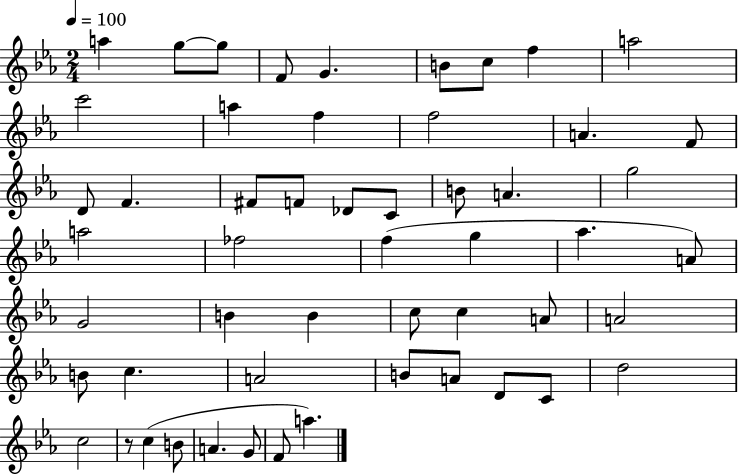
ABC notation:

X:1
T:
M:2/4
L:1/8
Q:1/4=100
K:Eb
=a2 g- g | F G3 | =B c f2 | =a4 |
c'4 | =a2 f2 | f4 | =A3 F |
D F3 | ^F =F _D C | =B =A3 | g4 |
=a4 | _f4 | (f2 g2 | a3 =A) |
G4 | =B2 =B2 | c c2 =A | =A4 |
=B c3 | =A4 | =B =A D C | d4 |
c4 | z (c2 =B | =A3 G | F =a3) |]